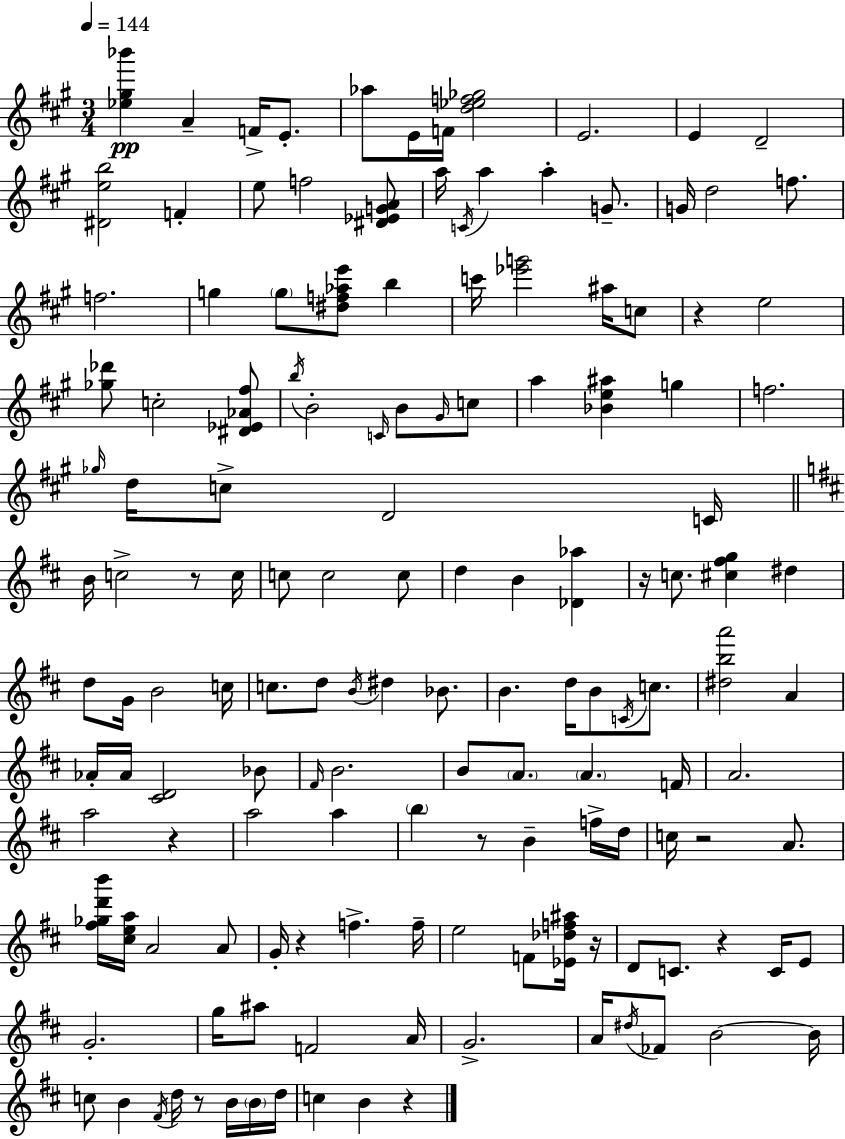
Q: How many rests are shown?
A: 11